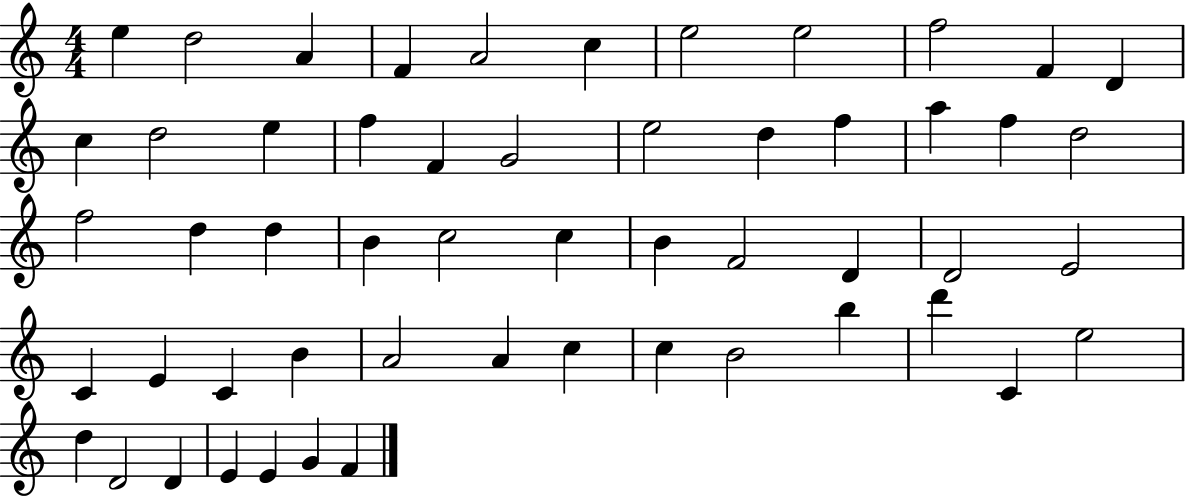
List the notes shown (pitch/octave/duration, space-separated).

E5/q D5/h A4/q F4/q A4/h C5/q E5/h E5/h F5/h F4/q D4/q C5/q D5/h E5/q F5/q F4/q G4/h E5/h D5/q F5/q A5/q F5/q D5/h F5/h D5/q D5/q B4/q C5/h C5/q B4/q F4/h D4/q D4/h E4/h C4/q E4/q C4/q B4/q A4/h A4/q C5/q C5/q B4/h B5/q D6/q C4/q E5/h D5/q D4/h D4/q E4/q E4/q G4/q F4/q